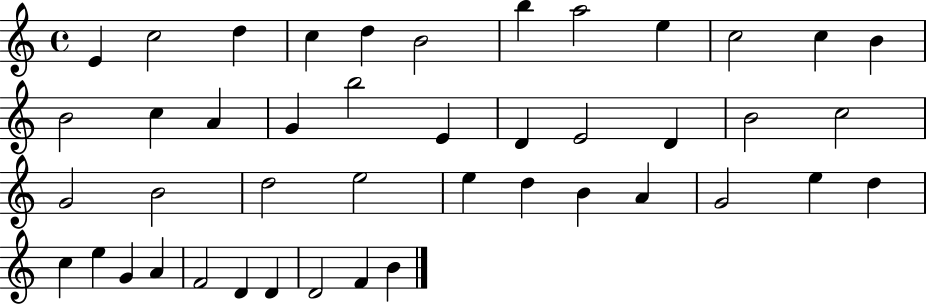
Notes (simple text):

E4/q C5/h D5/q C5/q D5/q B4/h B5/q A5/h E5/q C5/h C5/q B4/q B4/h C5/q A4/q G4/q B5/h E4/q D4/q E4/h D4/q B4/h C5/h G4/h B4/h D5/h E5/h E5/q D5/q B4/q A4/q G4/h E5/q D5/q C5/q E5/q G4/q A4/q F4/h D4/q D4/q D4/h F4/q B4/q